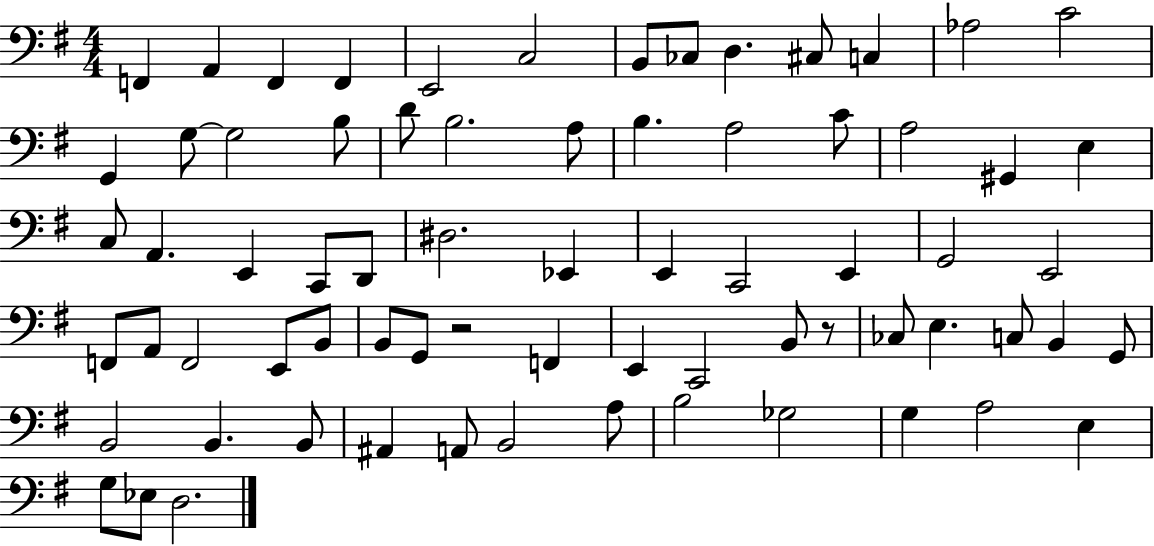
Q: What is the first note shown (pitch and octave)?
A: F2